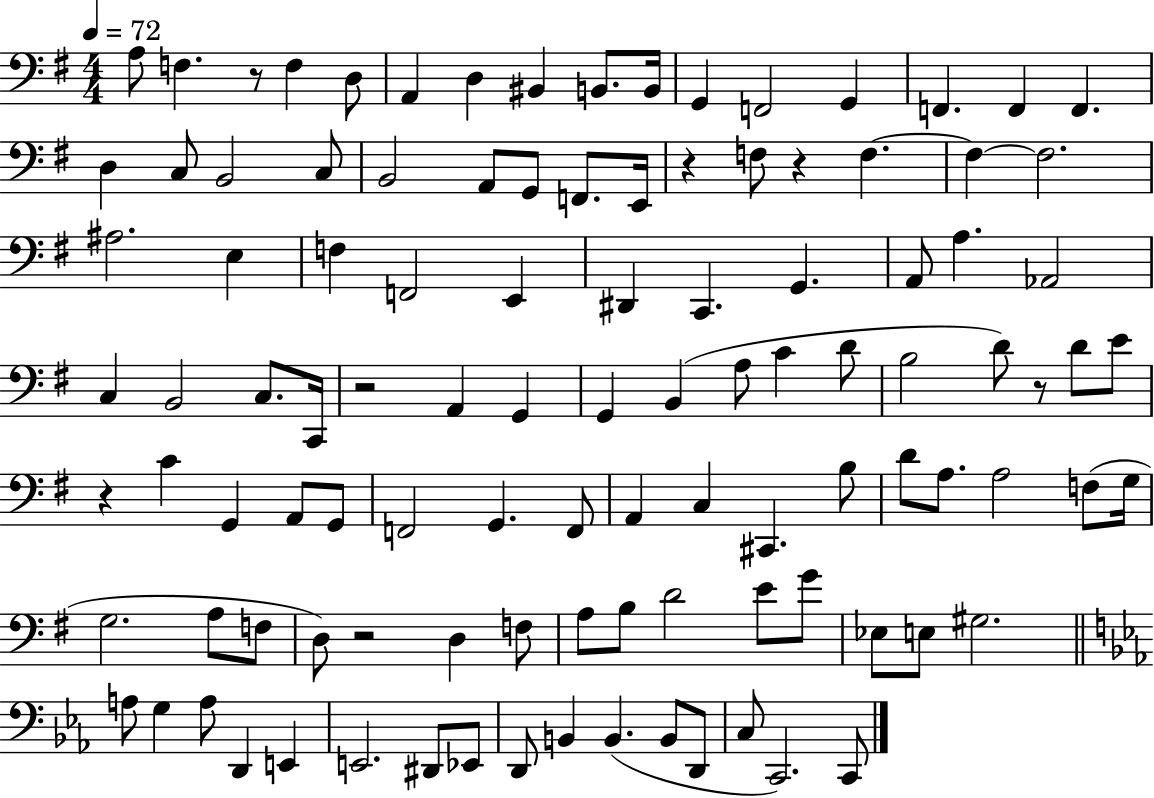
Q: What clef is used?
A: bass